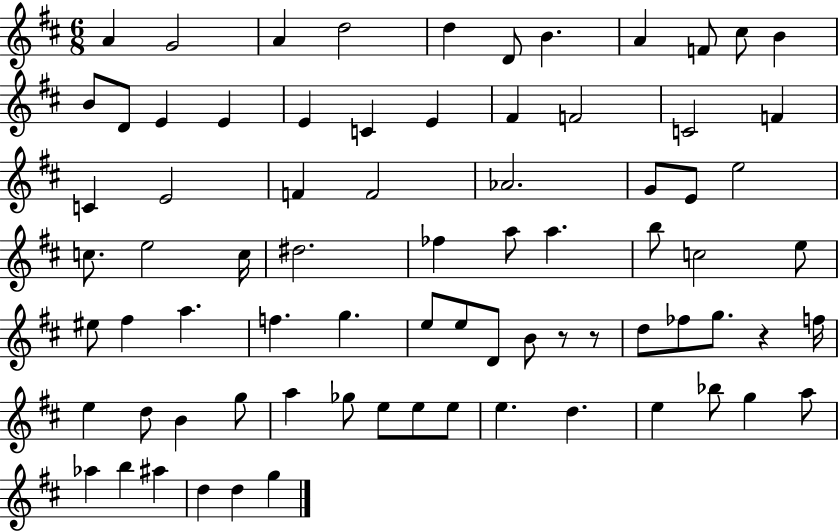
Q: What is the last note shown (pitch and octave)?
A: G5